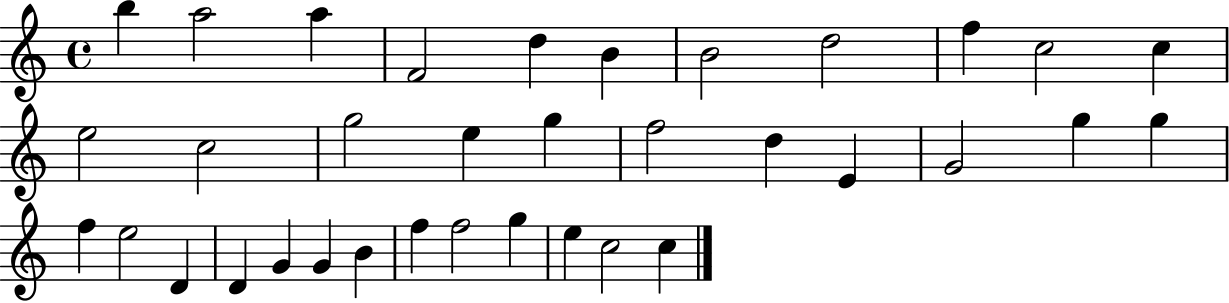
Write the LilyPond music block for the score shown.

{
  \clef treble
  \time 4/4
  \defaultTimeSignature
  \key c \major
  b''4 a''2 a''4 | f'2 d''4 b'4 | b'2 d''2 | f''4 c''2 c''4 | \break e''2 c''2 | g''2 e''4 g''4 | f''2 d''4 e'4 | g'2 g''4 g''4 | \break f''4 e''2 d'4 | d'4 g'4 g'4 b'4 | f''4 f''2 g''4 | e''4 c''2 c''4 | \break \bar "|."
}